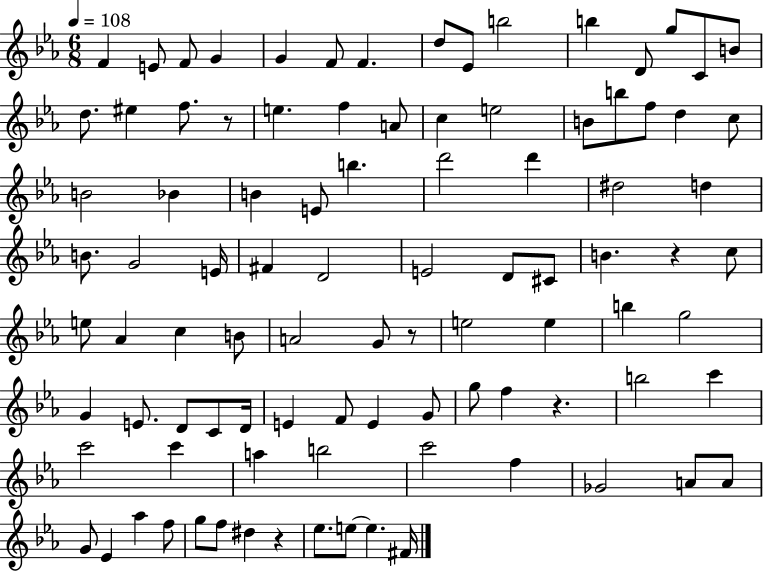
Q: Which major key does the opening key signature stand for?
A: Eb major